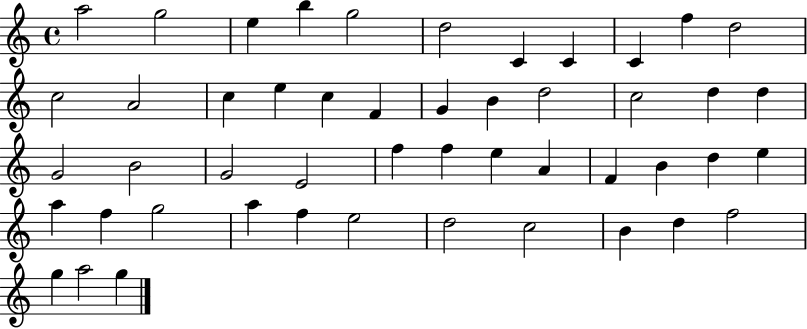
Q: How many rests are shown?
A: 0